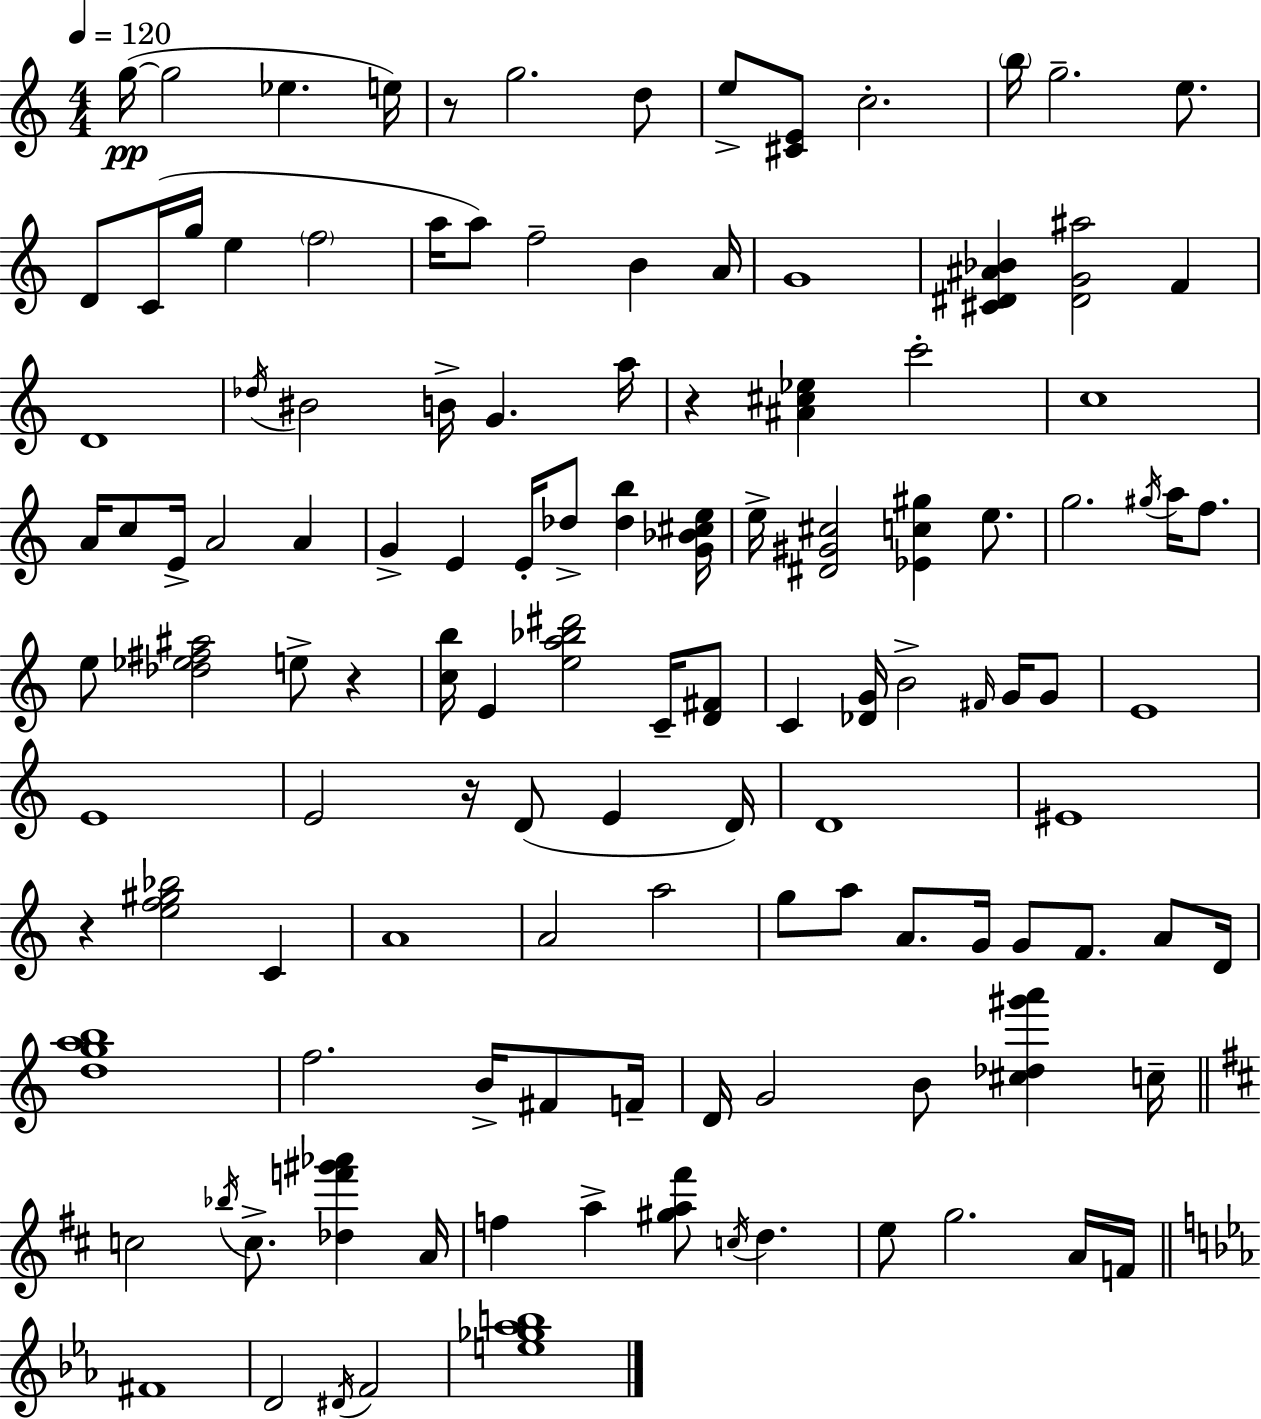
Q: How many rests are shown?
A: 5